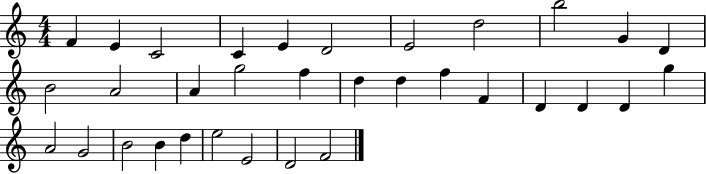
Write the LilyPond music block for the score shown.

{
  \clef treble
  \numericTimeSignature
  \time 4/4
  \key c \major
  f'4 e'4 c'2 | c'4 e'4 d'2 | e'2 d''2 | b''2 g'4 d'4 | \break b'2 a'2 | a'4 g''2 f''4 | d''4 d''4 f''4 f'4 | d'4 d'4 d'4 g''4 | \break a'2 g'2 | b'2 b'4 d''4 | e''2 e'2 | d'2 f'2 | \break \bar "|."
}